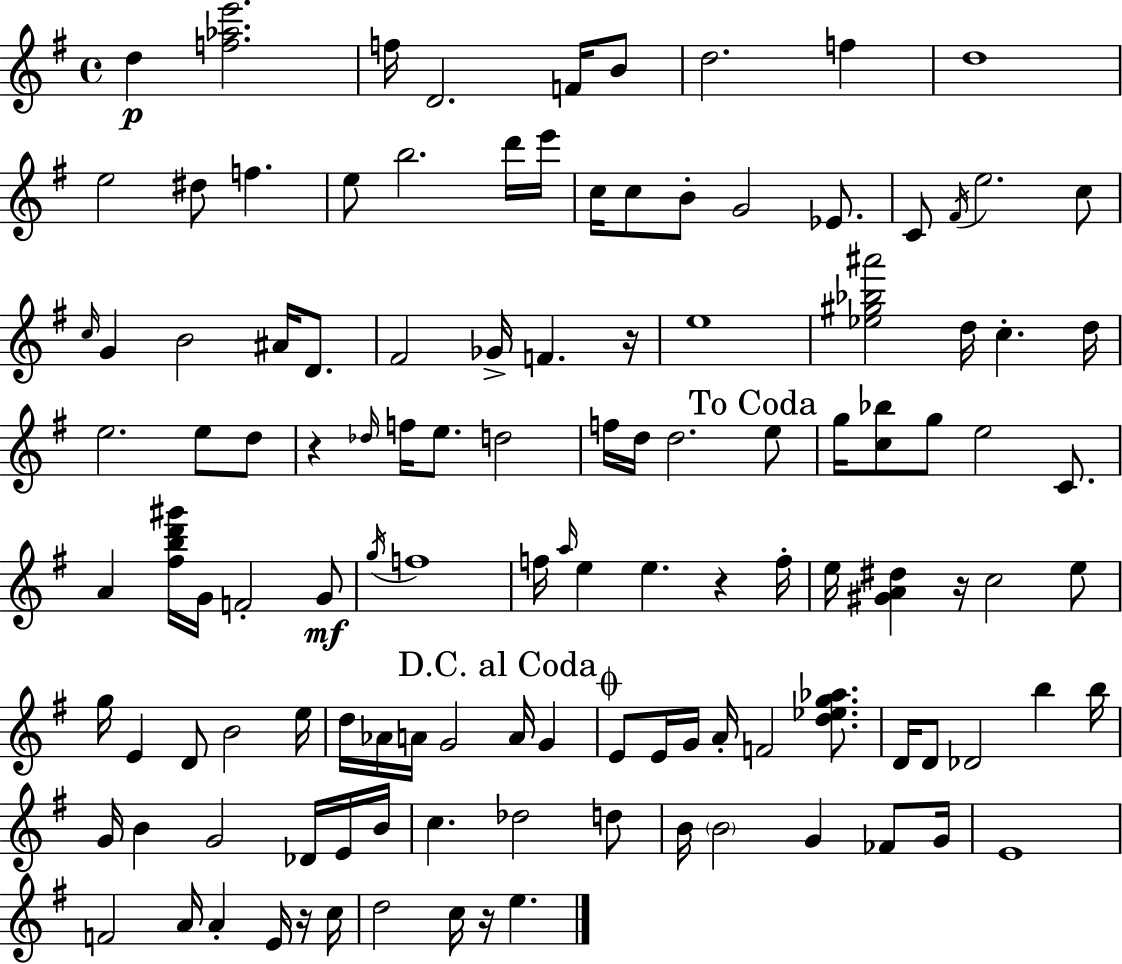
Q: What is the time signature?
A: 4/4